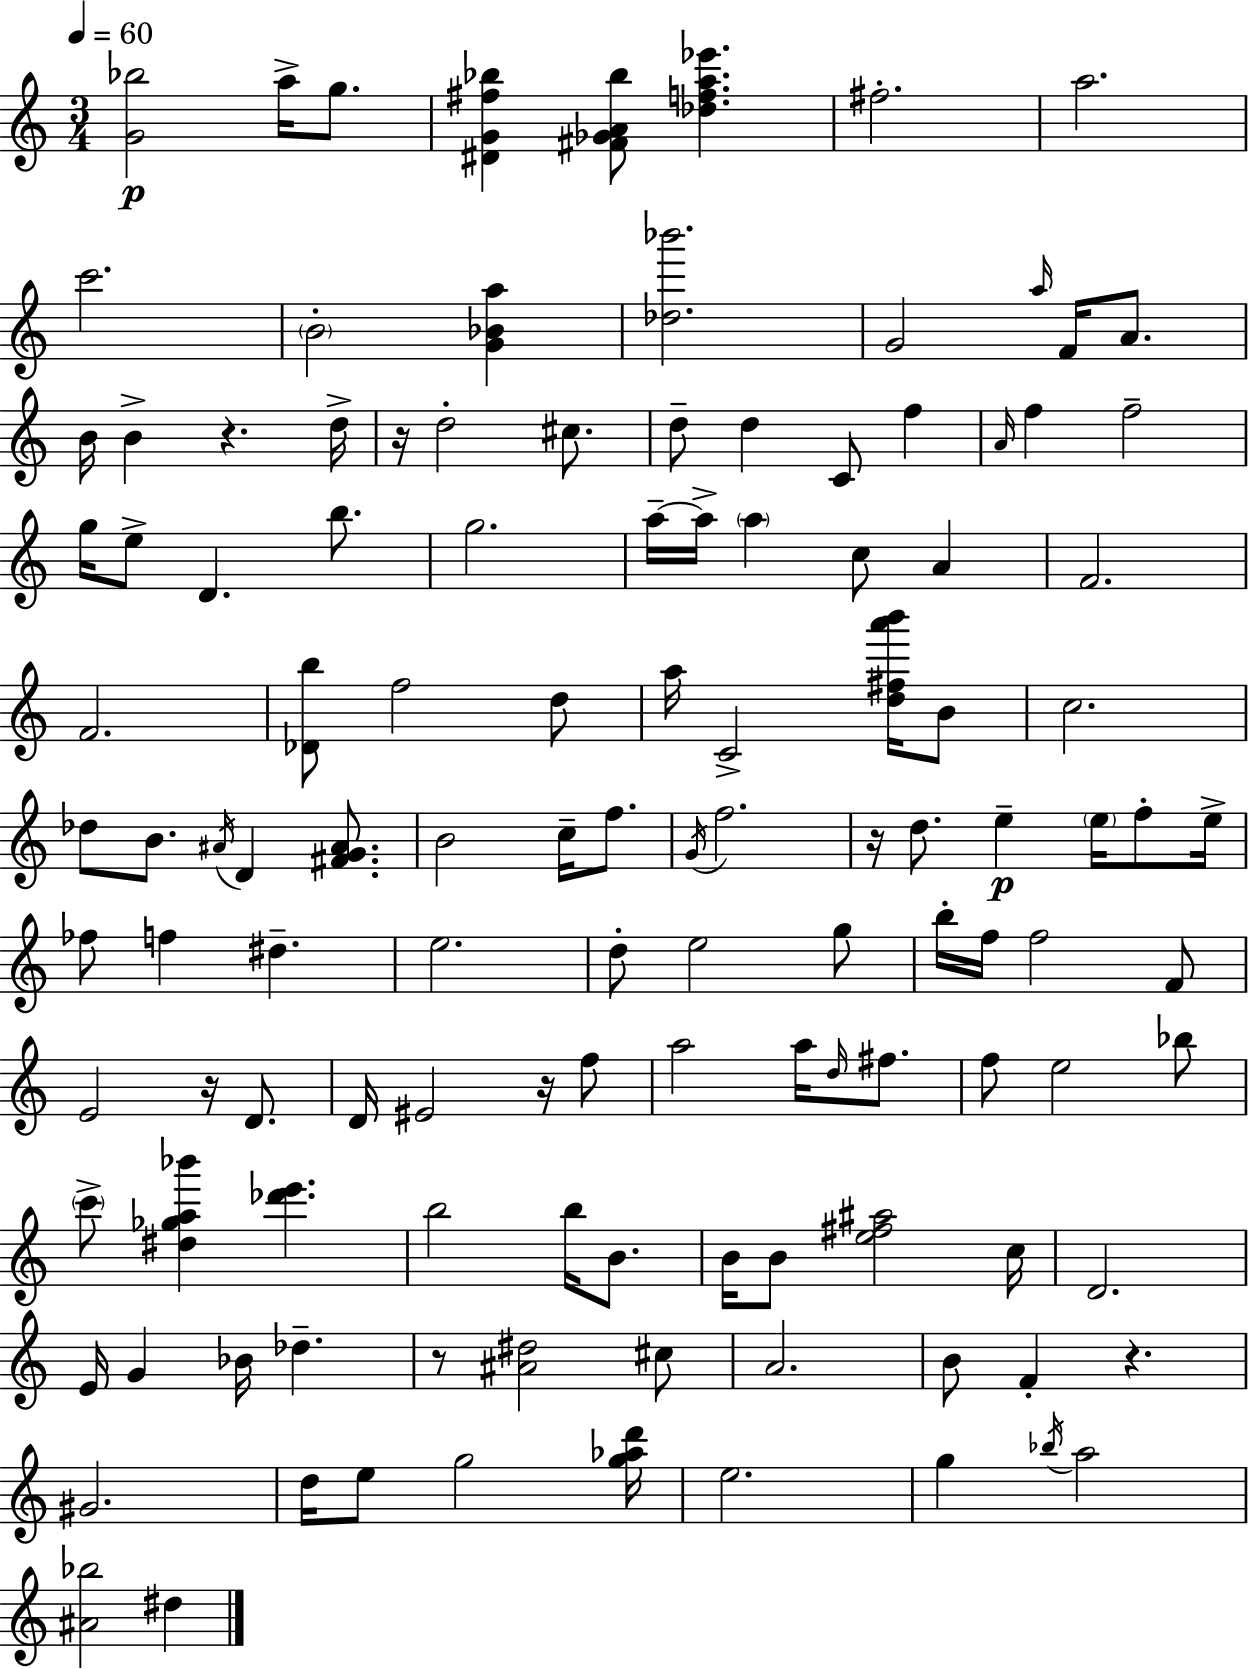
[G4,Bb5]/h A5/s G5/e. [D#4,G4,F#5,Bb5]/q [F#4,Gb4,A4,Bb5]/e [Db5,F5,A5,Eb6]/q. F#5/h. A5/h. C6/h. B4/h [G4,Bb4,A5]/q [Db5,Bb6]/h. G4/h {A5/s} F4/s A4/e. B4/s B4/q R/q. D5/s R/s D5/h C#5/e. D5/e D5/q C4/e F5/q {A4/s} F5/q F5/h G5/s E5/e D4/q. B5/e. G5/h. A5/s A5/s A5/q C5/e A4/q F4/h. F4/h. [Db4,B5]/e F5/h D5/e A5/s C4/h [D5,F#5,A6,B6]/s B4/e C5/h. Db5/e B4/e. {A#4/s} D4/q [F#4,G4,A#4]/e. B4/h C5/s F5/e. {G4/s} F5/h. R/s D5/e. E5/q E5/s F5/e E5/s Fb5/e F5/q D#5/q. E5/h. D5/e E5/h G5/e B5/s F5/s F5/h F4/e E4/h R/s D4/e. D4/s E#4/h R/s F5/e A5/h A5/s {D5/s} F#5/e. F5/e E5/h Bb5/e C6/e [D#5,Gb5,A5,Bb6]/q [Db6,E6]/q. B5/h B5/s B4/e. B4/s B4/e [E5,F#5,A#5]/h C5/s D4/h. E4/s G4/q Bb4/s Db5/q. R/e [A#4,D#5]/h C#5/e A4/h. B4/e F4/q R/q. G#4/h. D5/s E5/e G5/h [G5,Ab5,D6]/s E5/h. G5/q {Bb5/s} A5/h [A#4,Bb5]/h D#5/q